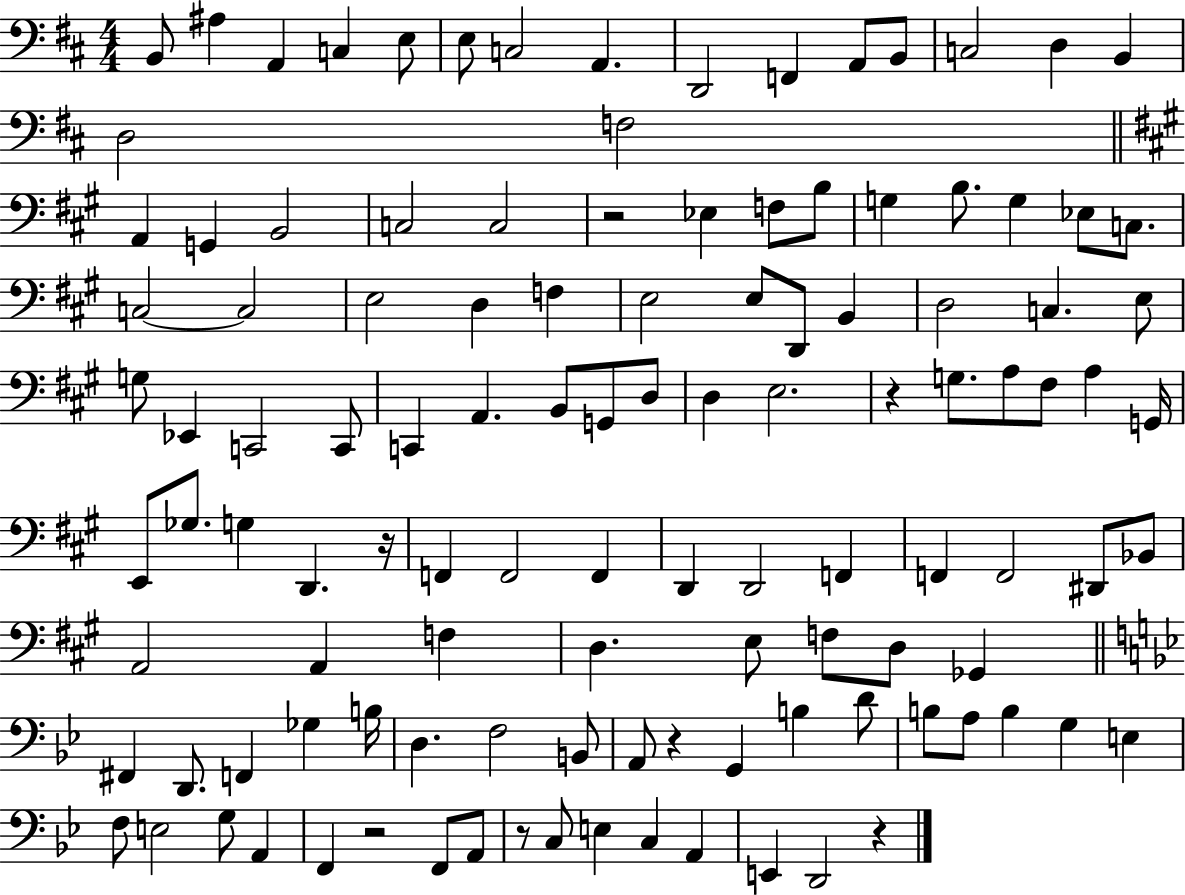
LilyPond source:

{
  \clef bass
  \numericTimeSignature
  \time 4/4
  \key d \major
  b,8 ais4 a,4 c4 e8 | e8 c2 a,4. | d,2 f,4 a,8 b,8 | c2 d4 b,4 | \break d2 f2 | \bar "||" \break \key a \major a,4 g,4 b,2 | c2 c2 | r2 ees4 f8 b8 | g4 b8. g4 ees8 c8. | \break c2~ c2 | e2 d4 f4 | e2 e8 d,8 b,4 | d2 c4. e8 | \break g8 ees,4 c,2 c,8 | c,4 a,4. b,8 g,8 d8 | d4 e2. | r4 g8. a8 fis8 a4 g,16 | \break e,8 ges8. g4 d,4. r16 | f,4 f,2 f,4 | d,4 d,2 f,4 | f,4 f,2 dis,8 bes,8 | \break a,2 a,4 f4 | d4. e8 f8 d8 ges,4 | \bar "||" \break \key g \minor fis,4 d,8. f,4 ges4 b16 | d4. f2 b,8 | a,8 r4 g,4 b4 d'8 | b8 a8 b4 g4 e4 | \break f8 e2 g8 a,4 | f,4 r2 f,8 a,8 | r8 c8 e4 c4 a,4 | e,4 d,2 r4 | \break \bar "|."
}